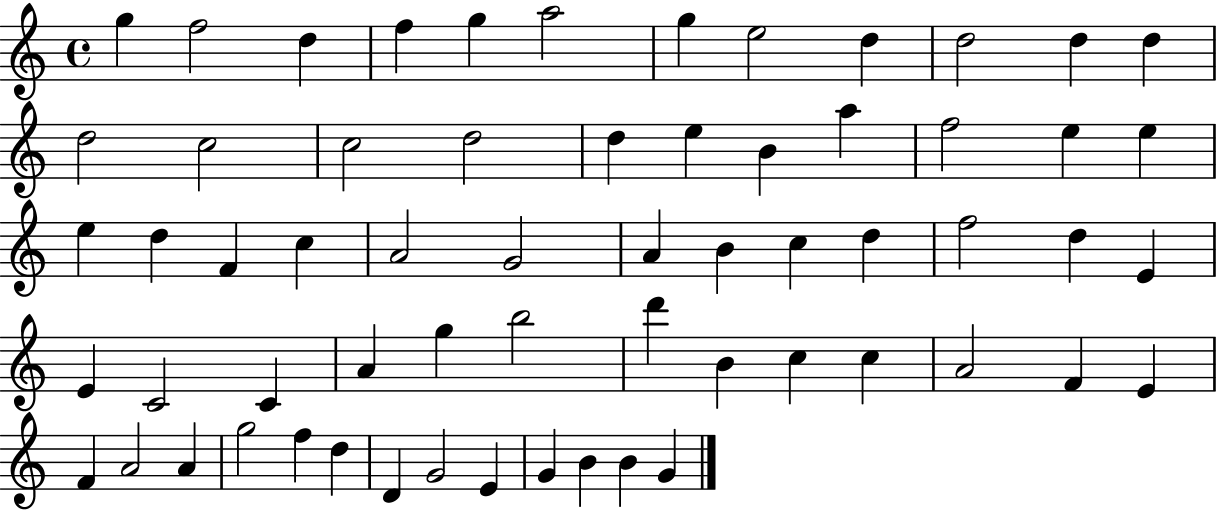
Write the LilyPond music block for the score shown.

{
  \clef treble
  \time 4/4
  \defaultTimeSignature
  \key c \major
  g''4 f''2 d''4 | f''4 g''4 a''2 | g''4 e''2 d''4 | d''2 d''4 d''4 | \break d''2 c''2 | c''2 d''2 | d''4 e''4 b'4 a''4 | f''2 e''4 e''4 | \break e''4 d''4 f'4 c''4 | a'2 g'2 | a'4 b'4 c''4 d''4 | f''2 d''4 e'4 | \break e'4 c'2 c'4 | a'4 g''4 b''2 | d'''4 b'4 c''4 c''4 | a'2 f'4 e'4 | \break f'4 a'2 a'4 | g''2 f''4 d''4 | d'4 g'2 e'4 | g'4 b'4 b'4 g'4 | \break \bar "|."
}